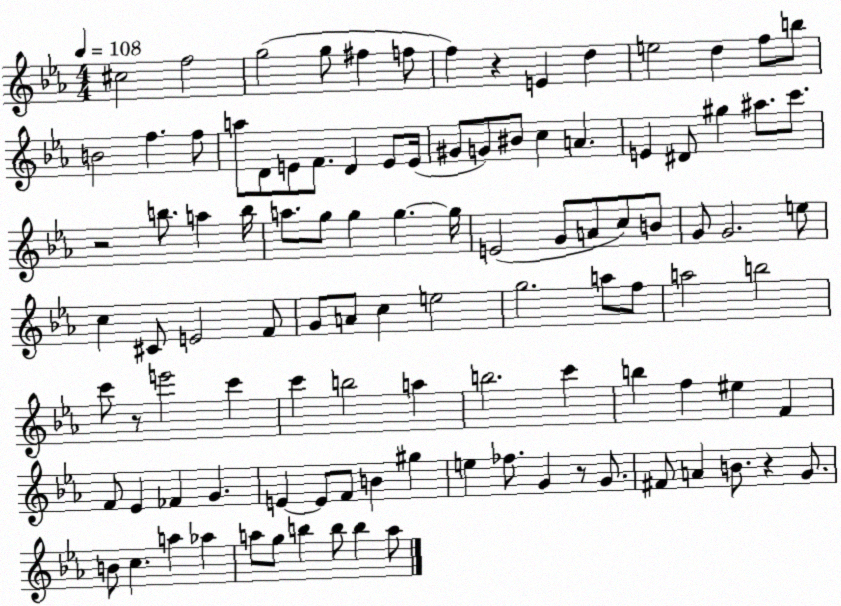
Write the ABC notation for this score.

X:1
T:
M:4/4
L:1/8
Q:1/4=108
K:Eb
^c4 f4 | (g4 g ^f2 =f | f2) z2 =E2 d2 | =e4 d2 f =b |
=B4 f3 f | =a D =E F3/2 D2 =E (=E/2 | ^G =G) ^B c2 =A3 | =E2 ^D ^g2 ^a3/2 c'3/2 |
z4 =b3/2 =a2 =b/2 | =a3/2 g g2 g3- g/2 | (=E4 G =A c) =B | G G6 =e |
c2 ^C =E4 F | G =A c2 =e4 | g6 =a f | =a4 =b4 |
c' z =e'4 c'2 | c'2 =b4 =a2 | =b6 c'2 | =b2 f2 ^e2 F2 |
F E2 _F2 G3 | =E2- =E F =B2 ^g2 | =e2 _f3/2 G2 z G3/2 | ^F =A2 =B3/2 z2 G3/2 |
=B c3 =a2 _a2 | =a g =b2 =b =b2 =a |]